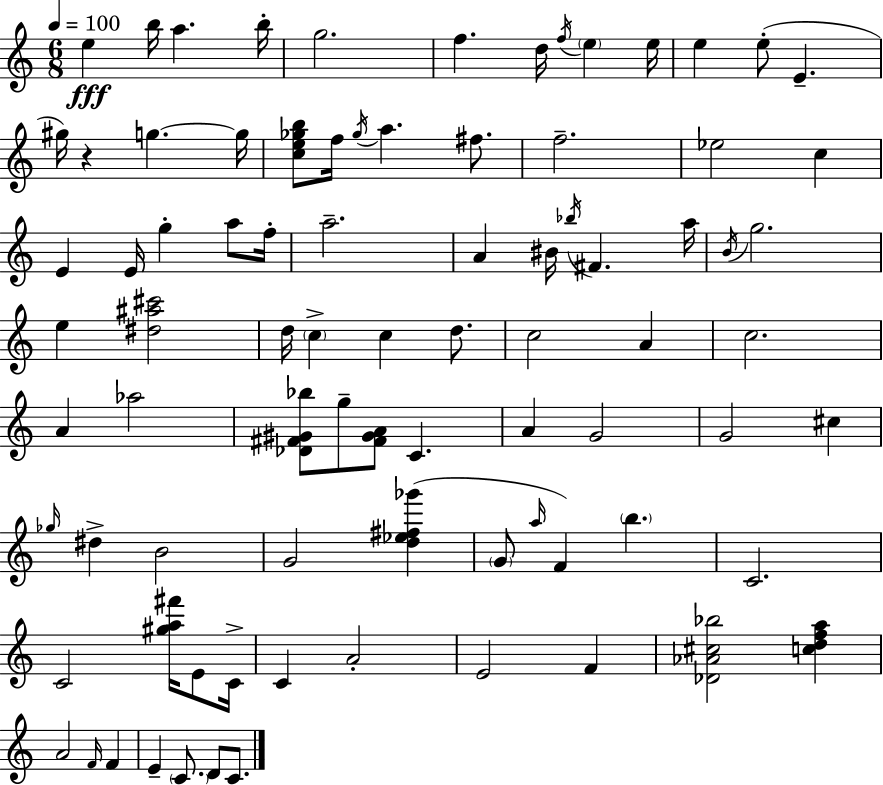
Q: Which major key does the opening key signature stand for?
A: C major